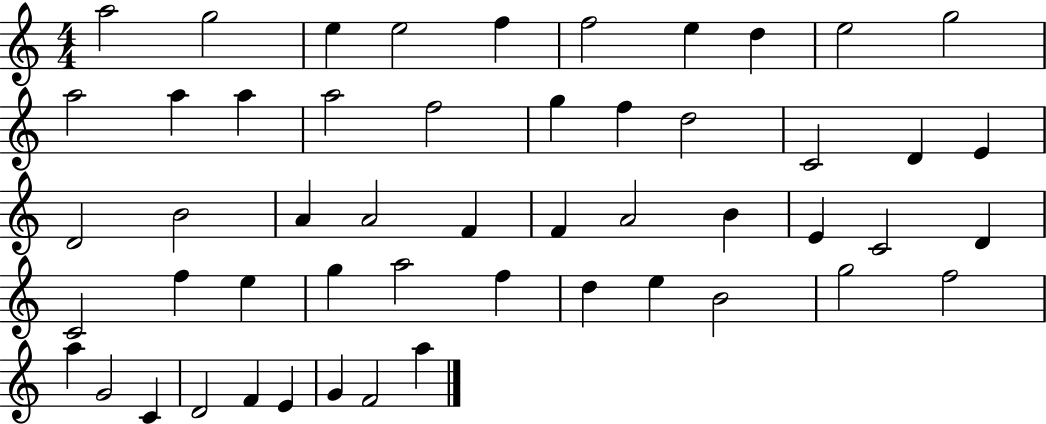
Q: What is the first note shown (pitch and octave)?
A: A5